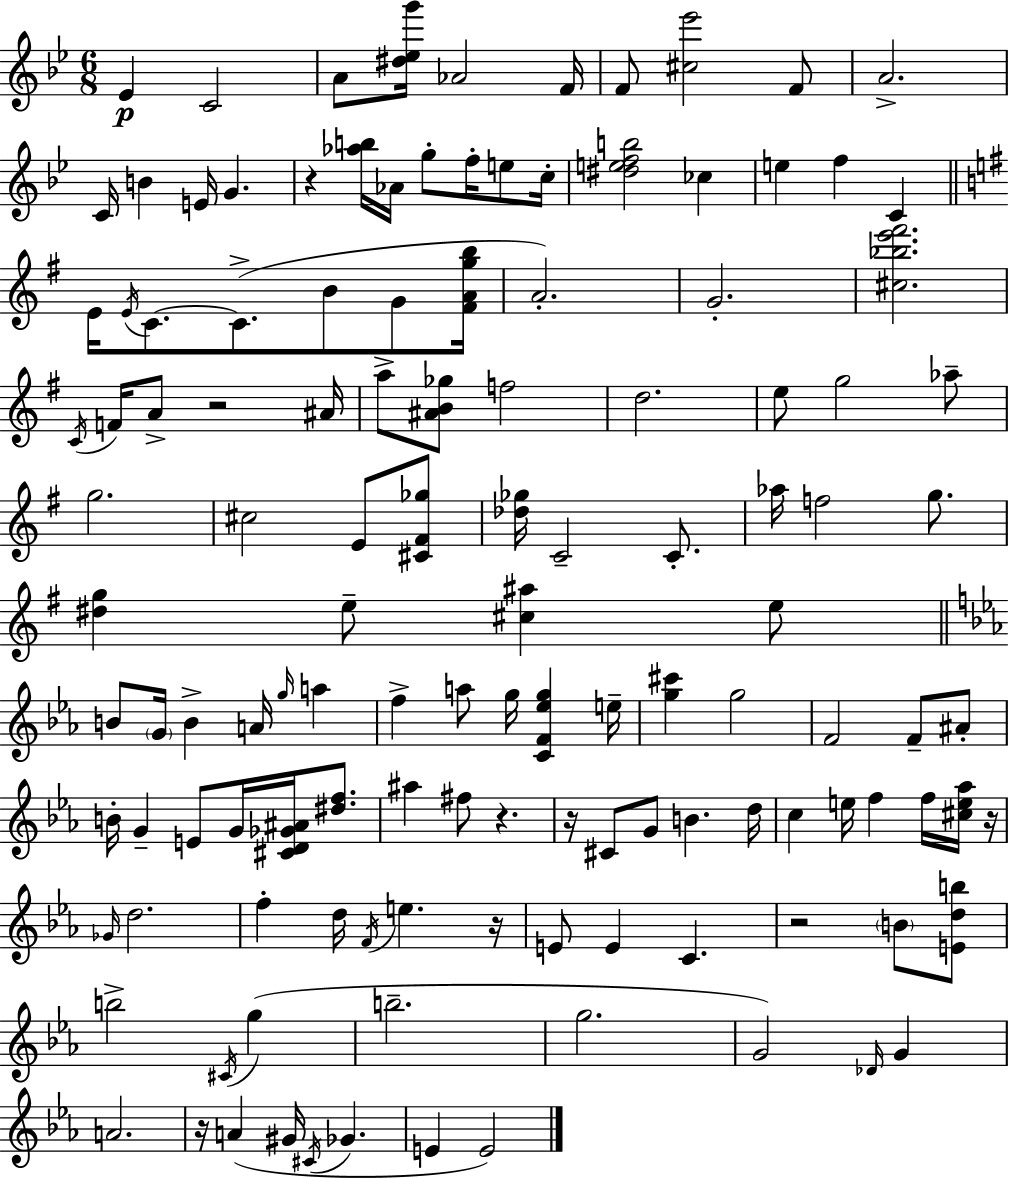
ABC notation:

X:1
T:
M:6/8
L:1/8
K:Bb
!p!E2 C4 | A [^deg']/2 _A4 F/2 | F [^ce']4 F | !accent!A6 |
C/2 =B2 =E/2 G3 | z2 [_a=b]/2 _A/2 .g .f/2 =e .c/2 | [^d=ef=b]4 _c2 | =e2 f2 C2 ||
K:G
E/2 {/E/2} C3/2- (!accent!C3/2 B G [FAgb]/2 | .A6) | .G6 | [^c_be'f']6 |
{/C/2} =F/2 !accent!A z4 ^A/2 | !accent!a [^AB_g] =f4 | d6 | e g4 !tenuto!_a |
g6 | ^c4 E [^CF_g] | [_d_g]/2 !tenuto!C4 .C3/2 | _a/2 =f4 g3/2 |
[^dg]2 !tenuto!e [^c^a]2 e ||
K:Cm
=B G/2 !accent!=B2 =A/2 {g/2} =a2 | !accent!f2 =a g/2 [CFeg]2 !tenuto!=e/2 | [g^c']2 g4 | F4 !tenuto!F .^A |
.=B/2 !tenuto!G2 =E G/2 [^CD_G^A]/2 [^df]3/2 | ^a2 ^f z3 | z/2 ^C G =B3 d/2 | c2 =e/2 f2 f/2 [^c=ea]/2 z/2 |
{_G/2} d6 | .f2 d/2 {/F/2} =e3 z/2 | =E =E2 C3 | z4 =B [=Ed=b] |
!accent!=b4 {/^C/2} (g2 | !tenuto!=b6 | g6 | G4) {_D/2} G2 |
=A6 | z/2 (=A2 ^G/2 {/^C/2} _G3 | =E2 =E4) |]